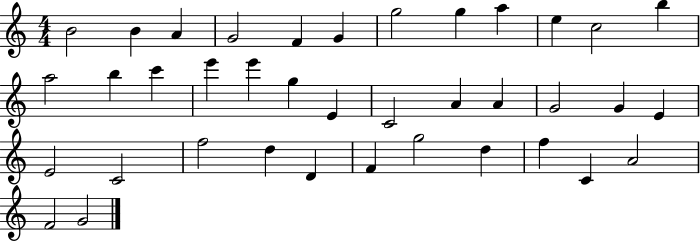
X:1
T:
M:4/4
L:1/8
K:C
B4 B2 A2 | G4 F2 G2 | g4 g2 a2 | e2 c4 b2 |
a4 b2 c'2 | e'2 e'2 g2 E2 | C4 A2 A2 | G4 G2 E2 |
E4 C4 | f4 d2 D2 | F2 g4 d2 | f2 C2 A4 |
F4 G4 |]